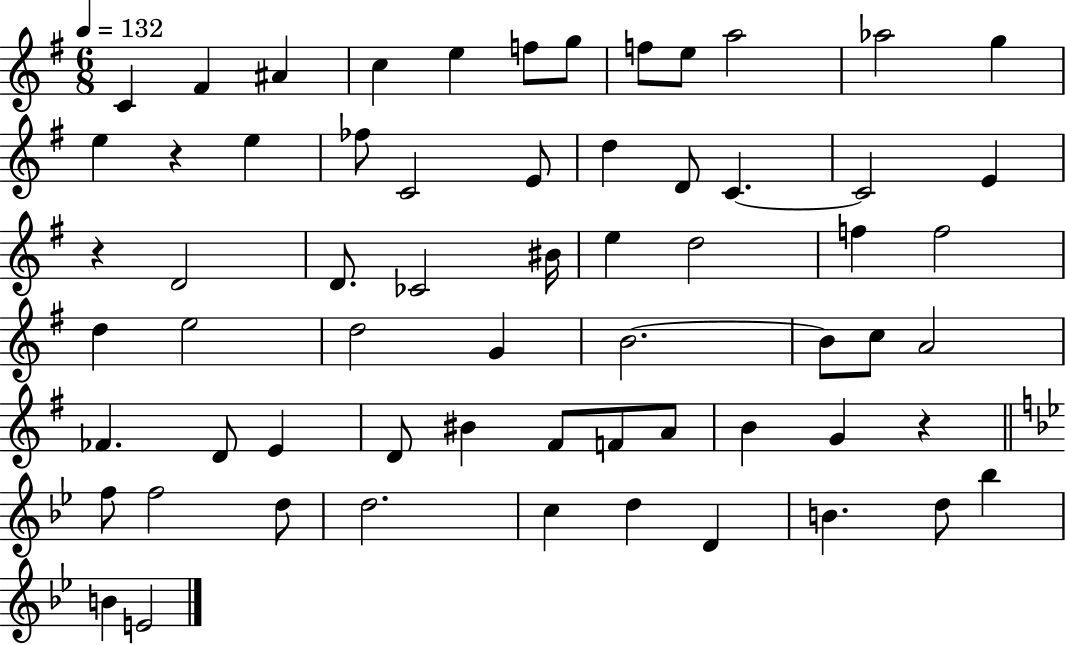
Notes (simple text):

C4/q F#4/q A#4/q C5/q E5/q F5/e G5/e F5/e E5/e A5/h Ab5/h G5/q E5/q R/q E5/q Fb5/e C4/h E4/e D5/q D4/e C4/q. C4/h E4/q R/q D4/h D4/e. Cb4/h B#4/s E5/q D5/h F5/q F5/h D5/q E5/h D5/h G4/q B4/h. B4/e C5/e A4/h Fb4/q. D4/e E4/q D4/e B#4/q F#4/e F4/e A4/e B4/q G4/q R/q F5/e F5/h D5/e D5/h. C5/q D5/q D4/q B4/q. D5/e Bb5/q B4/q E4/h